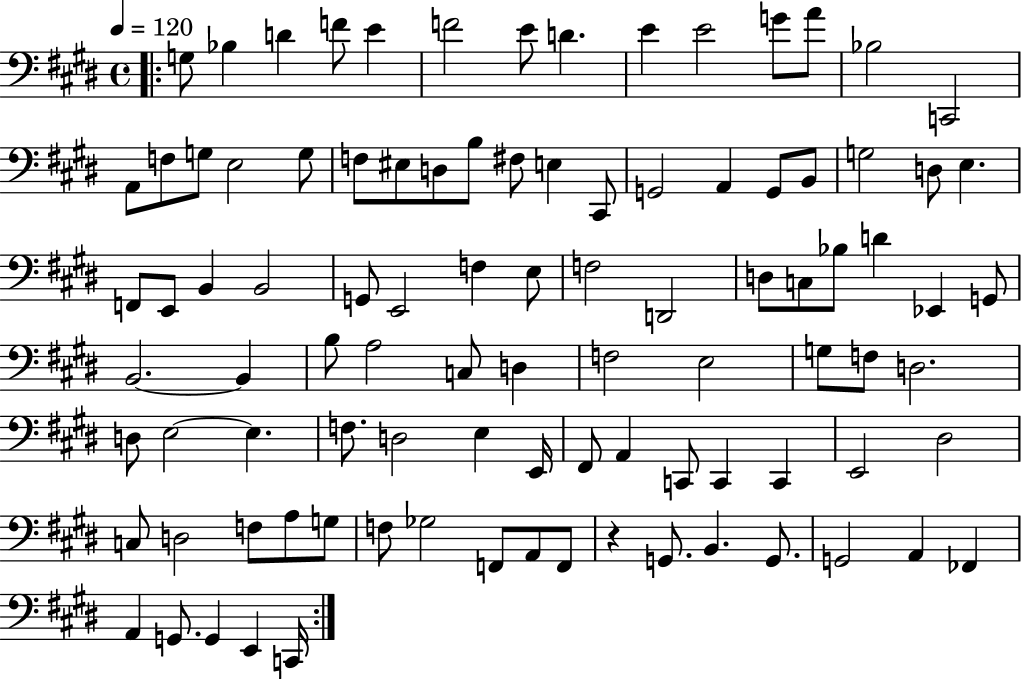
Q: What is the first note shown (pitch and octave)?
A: G3